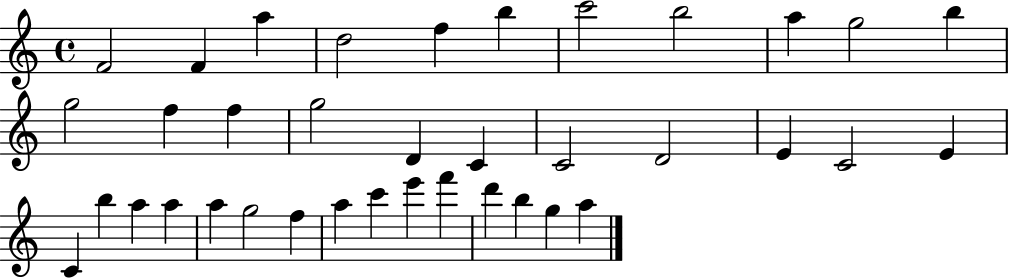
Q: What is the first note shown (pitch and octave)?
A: F4